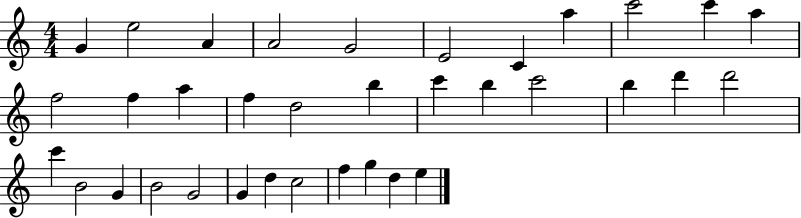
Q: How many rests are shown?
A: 0